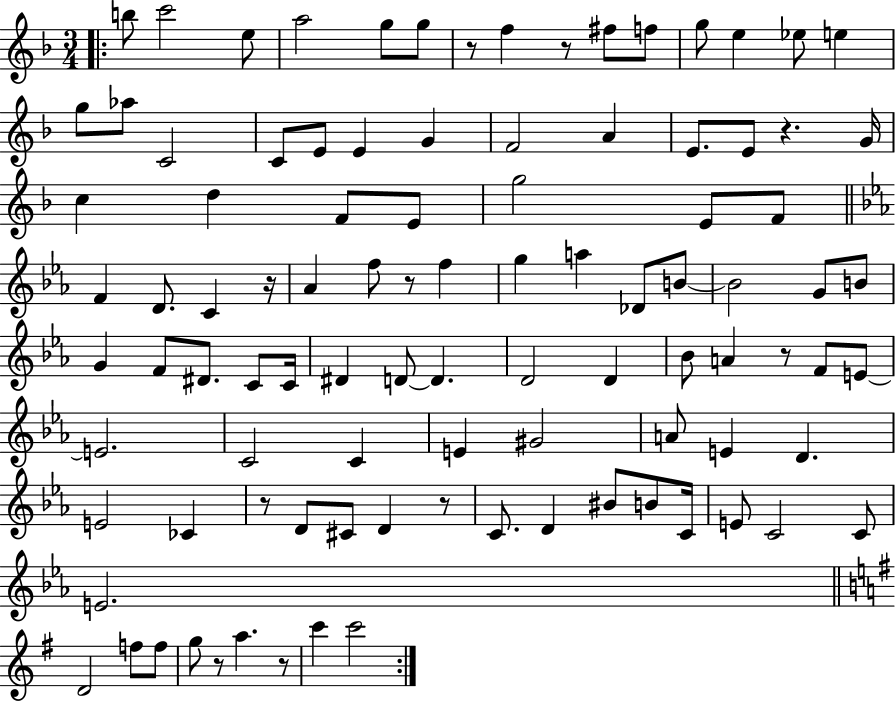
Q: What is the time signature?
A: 3/4